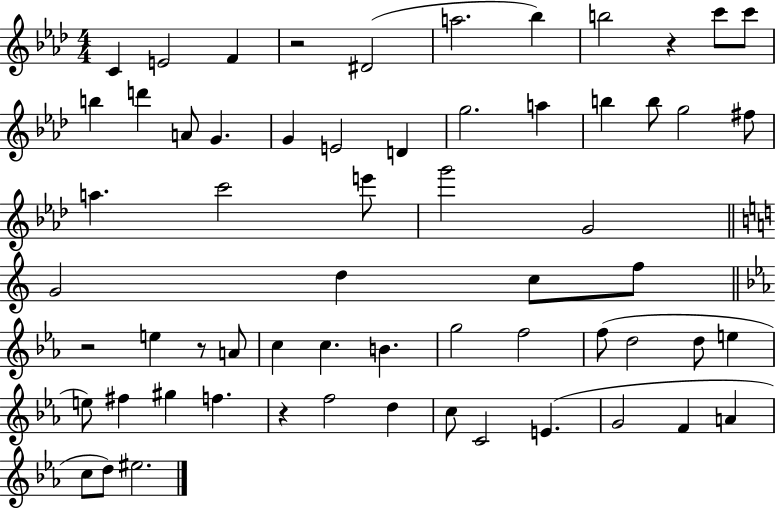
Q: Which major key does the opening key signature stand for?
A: Ab major